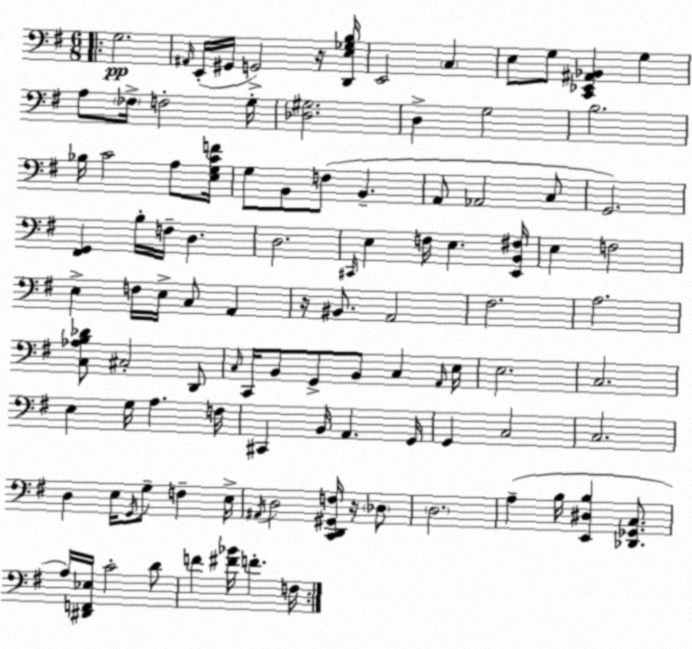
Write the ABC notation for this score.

X:1
T:
M:6/8
L:1/8
K:Em clef=bass
|: !pp!G,6 | {^A,,/2} (.E,,/2 ^G,,/2 !accent!=G,,4) z/2 [D,,E,_G,B,]/2 | E,,4 C,2 | E, G, [C,,_E,,^A,,_B,,]2 G,2 |
A, !accent!_F,/2 .=F,4 .G,/2 | [_D,^G,]6 | !accent!D,2 G,4 | B,6 |
_B,/2 C4 A, [E,G,C=F]/2 | G, B,, (=F, !tenuto!B,,3 | A,, _A,,4 C, | G,,6) |
[F,,G,,]2 .B,/2 !tenuto!=F,/2 D,3 | D,6 | {^C,,/2} E,2 =F,/2 E,3 [E,,B,,^F,]/2 | E,2 =F,4 |
!accent!E,2 =F,/2 !accent!E,/2 C, A,,2 | z/2 ^B,,3/2 A,,4 | F,6 | A,6 |
[C,_A,B,_D] .^C,4 =D,, | {C,/2} C,,/2 B,, !accent!G,, B,, C,2 {A,,/2} E,/2 | E,6 | C,6 |
E,2 G,/2 A,3 =F,/2 | ^C,,2 B,,/2 A,,3 G,,/2 | G,,2 C,4 | C,6 |
D,2 E,/2 {/G,,/2} !tenuto!G, !tenuto!=F,2 !accent!E,/2 | {/^A,,/2} D,4 [C,,D,,^G,,=F,]/2 z/2 _D, | D,6 | (!tenuto!A,2 B,/2 [E,,^D,B,]2 [_D,,_G,,C,]3/2 |
A,/2) [^D,,=F,,_E,]/2 .C4 =D | =F2 [^F_B]/2 .=F3 =F,/2 :|